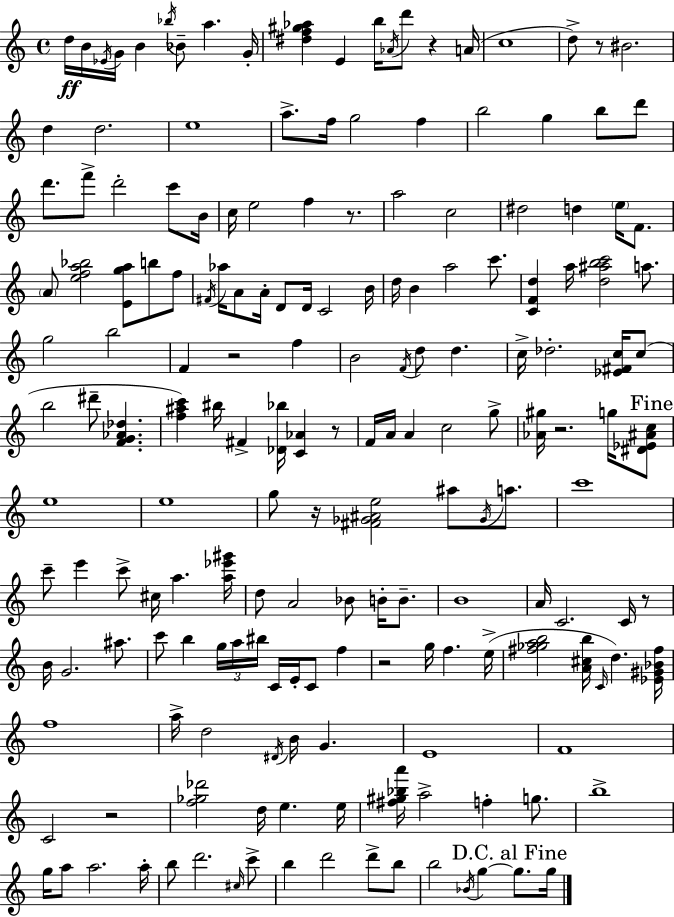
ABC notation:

X:1
T:
M:C
L:1/8
K:C
!ff!d/2 B/2 {/_E/2} G/2 B2 {/_b/2} !tenuto!_B a3 .G/2 | [^df^g_a]2 E2 b/2 {/_A/2} =d' z2 (=A/2 | c8 | !accent!d) z ^B6 |
d2 d6 | e8 | !accent!a3/2 f/2 g4 f2 | b4 g2 b d' |
d'3/2 !accent!f' .d'4 c' B/2 | c/2 e4 f2 z3/2 | a4 c4 | ^d4 =d2 e/2 F3/2 |
A [efa_b]4 [Ega] =b f | {/^F/2} _a/2 =A .=A/2 D D/2 C4 B/2 | d/2 B2 a4 c'3/2 | [CFd]2 a/2 [d^abc']4 =a3/2 |
g4 b4 | F2 z4 f2 | B4 {/F/2} d d3 | !accent!c/2 ._d6 [_E^Fc]/2 (c |
b4 !tenuto!^d' [FG_A_d]3 | [f^ac']2) ^b/2 !accent!^F2 [_D_b]/2 [C_A]2 z | F/2 A/2 A2 c4 !accent!g | [_A^g]/2 z6 =g/2 [^D_E^Ac] "^Fine"|
e8 | e8 | g z/2 [^F_G^Ae]4 ^a {/_G/2} =a3/2 | c'8 |
!tenuto!c' e'2 !accent!c' ^c/2 a3 [a_e'^g']/2 | d A4 _B .=B/2 !tenuto!=B3/2 | B8 | A/2 C6 C/2 z |
B/2 G6 ^a3/2 | c' b2 (3g/2 a/2 ^b/2 C/2 .E/2 C f2 | z4 g/2 f3 (!accent!e/2 | [^f_gab]4 [A^cb]/2 {=C/2} d3) [_E^G_B^f]/2 |
f8 | !accent!a/2 d4 {/^D/2} B/2 G3 | E8 | F8 |
C4 z4 | [f_g_d']4 =d/2 e3 e/2 | [^f^g_ba']/2 !accent!a4 .=f2 =g3/2 | !accent!b8 |
g/2 a a6 .a/2 | b d'6 {^c/2} !accent!=c' | b2 d'4 !accent!d' b | b4 {/_B/2} g2- g3/2 g/2 "^D.C. al Fine"|]